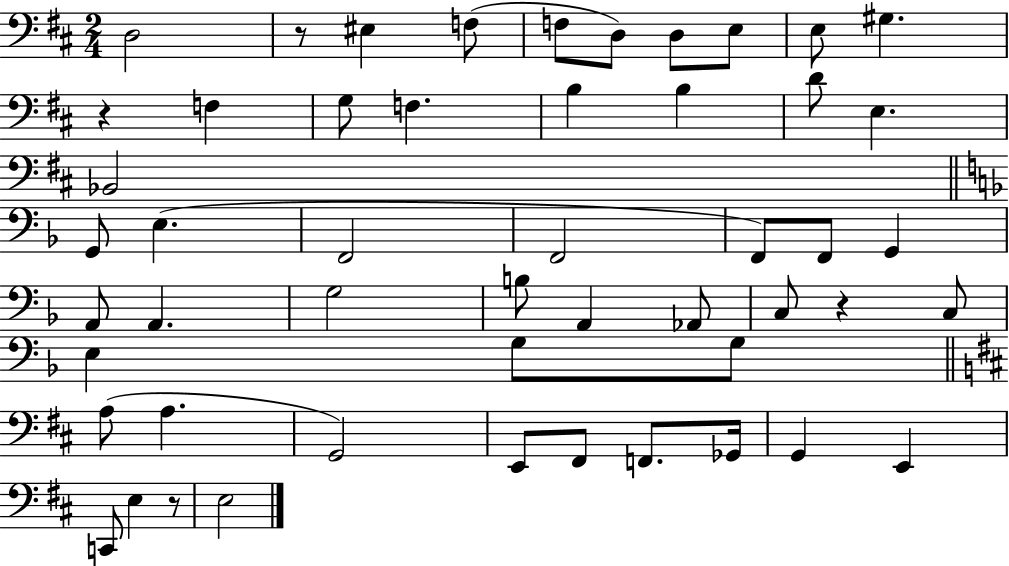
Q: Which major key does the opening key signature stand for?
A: D major